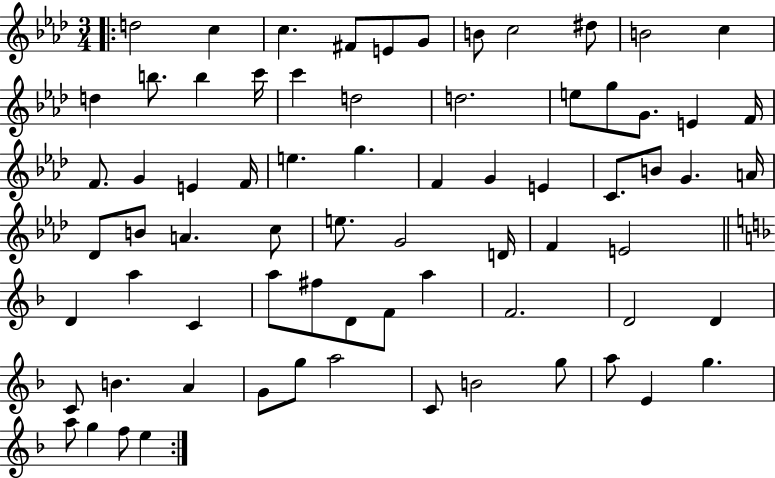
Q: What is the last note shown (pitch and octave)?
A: E5